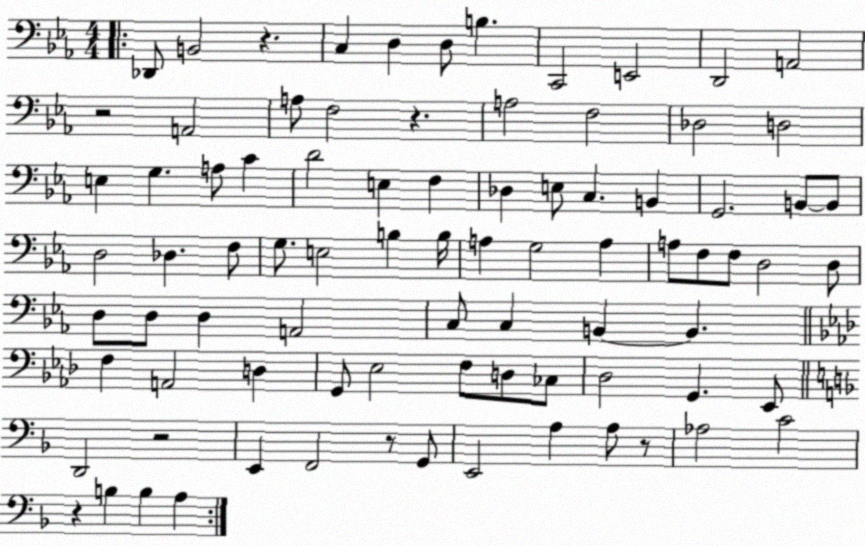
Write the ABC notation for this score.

X:1
T:
M:4/4
L:1/8
K:Eb clef=bass
|: _D,, =B,,4 z3 | C,2 D,2 D, =B,3 | C,,4 =E,,4 | D,,4 =A,,4 |
z4 =A,,4 | =A, F,4 z3 | =A,4 F,4 | _D,4 =D,4 |
=E,2 G,3 =A, C2 | D4 =E,2 F,2 | _D,2 =E, C,3 =B,,2 | G,,6 =B,,- =B,, |
D,4 _D,3 F, | G,3/2 =E,4 =B,2 =B,/2 | =A,2 G,4 =A,2 | =A, F, F, D,4 D, |
D, D, D,2 =A,,4 | C, C,2 =B,,2- =B,,3 ||
K:Fm clef=bass
F,2 =A,,4 =D,2 | G,, E,4 F, =D, _C, | D,4 G,,3 E,, ||
K:F clef=bass
D,,4 z4 | E,,2 F,,4 z G,, | E,,4 A,2 A, z | _A,4 C4 |
z2 =B,2 =B,2 A,2 :|